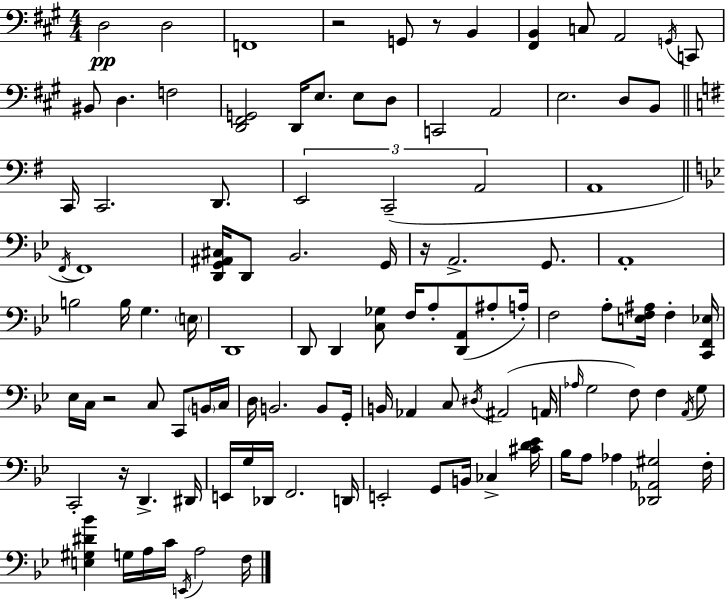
{
  \clef bass
  \numericTimeSignature
  \time 4/4
  \key a \major
  d2\pp d2 | f,1 | r2 g,8 r8 b,4 | <fis, b,>4 c8 a,2 \acciaccatura { g,16 } c,8 | \break bis,8 d4. f2 | <d, fis, g,>2 d,16 e8. e8 d8 | c,2 a,2 | e2. d8 b,8 | \break \bar "||" \break \key g \major c,16 c,2. d,8. | \tuplet 3/2 { e,2 c,2--( a,2 } | a,1 | \bar "||" \break \key bes \major \acciaccatura { f,16 }) f,1 | <d, g, ais, cis>16 d,8 bes,2. g,16 | r16 a,2.-> g,8. | a,1-. | \break b2 b16 g4. \parenthesize e16 | d,1 | d,8 d,4 <c ges>8 f16 a8-. <d, a,>8( ais8-. a16-.) | f2 a8-. <e f ais>16 f4-. <c, f, ees>16 | \break ees16 c16 r2 c8 c,8 \parenthesize b,16 c16 | d16 b,2. b,8 g,16-. | b,16 aes,4 c8 \acciaccatura { dis16 }( ais,2 a,16 | \grace { aes16 } g2 f8) f4 \acciaccatura { a,16 } g8 | \break c,2-. r16 d,4.-> dis,16 | e,16 g16 des,16 f,2. d,16 | e,2-. g,8 b,16 ces4-> <cis' d' ees'>16 | bes16 a8 aes4 <des, aes, gis>2 f16-. | \break <e gis dis' bes'>4 g16 a16 c'16 \acciaccatura { e,16 } a2 f16 | \bar "|."
}